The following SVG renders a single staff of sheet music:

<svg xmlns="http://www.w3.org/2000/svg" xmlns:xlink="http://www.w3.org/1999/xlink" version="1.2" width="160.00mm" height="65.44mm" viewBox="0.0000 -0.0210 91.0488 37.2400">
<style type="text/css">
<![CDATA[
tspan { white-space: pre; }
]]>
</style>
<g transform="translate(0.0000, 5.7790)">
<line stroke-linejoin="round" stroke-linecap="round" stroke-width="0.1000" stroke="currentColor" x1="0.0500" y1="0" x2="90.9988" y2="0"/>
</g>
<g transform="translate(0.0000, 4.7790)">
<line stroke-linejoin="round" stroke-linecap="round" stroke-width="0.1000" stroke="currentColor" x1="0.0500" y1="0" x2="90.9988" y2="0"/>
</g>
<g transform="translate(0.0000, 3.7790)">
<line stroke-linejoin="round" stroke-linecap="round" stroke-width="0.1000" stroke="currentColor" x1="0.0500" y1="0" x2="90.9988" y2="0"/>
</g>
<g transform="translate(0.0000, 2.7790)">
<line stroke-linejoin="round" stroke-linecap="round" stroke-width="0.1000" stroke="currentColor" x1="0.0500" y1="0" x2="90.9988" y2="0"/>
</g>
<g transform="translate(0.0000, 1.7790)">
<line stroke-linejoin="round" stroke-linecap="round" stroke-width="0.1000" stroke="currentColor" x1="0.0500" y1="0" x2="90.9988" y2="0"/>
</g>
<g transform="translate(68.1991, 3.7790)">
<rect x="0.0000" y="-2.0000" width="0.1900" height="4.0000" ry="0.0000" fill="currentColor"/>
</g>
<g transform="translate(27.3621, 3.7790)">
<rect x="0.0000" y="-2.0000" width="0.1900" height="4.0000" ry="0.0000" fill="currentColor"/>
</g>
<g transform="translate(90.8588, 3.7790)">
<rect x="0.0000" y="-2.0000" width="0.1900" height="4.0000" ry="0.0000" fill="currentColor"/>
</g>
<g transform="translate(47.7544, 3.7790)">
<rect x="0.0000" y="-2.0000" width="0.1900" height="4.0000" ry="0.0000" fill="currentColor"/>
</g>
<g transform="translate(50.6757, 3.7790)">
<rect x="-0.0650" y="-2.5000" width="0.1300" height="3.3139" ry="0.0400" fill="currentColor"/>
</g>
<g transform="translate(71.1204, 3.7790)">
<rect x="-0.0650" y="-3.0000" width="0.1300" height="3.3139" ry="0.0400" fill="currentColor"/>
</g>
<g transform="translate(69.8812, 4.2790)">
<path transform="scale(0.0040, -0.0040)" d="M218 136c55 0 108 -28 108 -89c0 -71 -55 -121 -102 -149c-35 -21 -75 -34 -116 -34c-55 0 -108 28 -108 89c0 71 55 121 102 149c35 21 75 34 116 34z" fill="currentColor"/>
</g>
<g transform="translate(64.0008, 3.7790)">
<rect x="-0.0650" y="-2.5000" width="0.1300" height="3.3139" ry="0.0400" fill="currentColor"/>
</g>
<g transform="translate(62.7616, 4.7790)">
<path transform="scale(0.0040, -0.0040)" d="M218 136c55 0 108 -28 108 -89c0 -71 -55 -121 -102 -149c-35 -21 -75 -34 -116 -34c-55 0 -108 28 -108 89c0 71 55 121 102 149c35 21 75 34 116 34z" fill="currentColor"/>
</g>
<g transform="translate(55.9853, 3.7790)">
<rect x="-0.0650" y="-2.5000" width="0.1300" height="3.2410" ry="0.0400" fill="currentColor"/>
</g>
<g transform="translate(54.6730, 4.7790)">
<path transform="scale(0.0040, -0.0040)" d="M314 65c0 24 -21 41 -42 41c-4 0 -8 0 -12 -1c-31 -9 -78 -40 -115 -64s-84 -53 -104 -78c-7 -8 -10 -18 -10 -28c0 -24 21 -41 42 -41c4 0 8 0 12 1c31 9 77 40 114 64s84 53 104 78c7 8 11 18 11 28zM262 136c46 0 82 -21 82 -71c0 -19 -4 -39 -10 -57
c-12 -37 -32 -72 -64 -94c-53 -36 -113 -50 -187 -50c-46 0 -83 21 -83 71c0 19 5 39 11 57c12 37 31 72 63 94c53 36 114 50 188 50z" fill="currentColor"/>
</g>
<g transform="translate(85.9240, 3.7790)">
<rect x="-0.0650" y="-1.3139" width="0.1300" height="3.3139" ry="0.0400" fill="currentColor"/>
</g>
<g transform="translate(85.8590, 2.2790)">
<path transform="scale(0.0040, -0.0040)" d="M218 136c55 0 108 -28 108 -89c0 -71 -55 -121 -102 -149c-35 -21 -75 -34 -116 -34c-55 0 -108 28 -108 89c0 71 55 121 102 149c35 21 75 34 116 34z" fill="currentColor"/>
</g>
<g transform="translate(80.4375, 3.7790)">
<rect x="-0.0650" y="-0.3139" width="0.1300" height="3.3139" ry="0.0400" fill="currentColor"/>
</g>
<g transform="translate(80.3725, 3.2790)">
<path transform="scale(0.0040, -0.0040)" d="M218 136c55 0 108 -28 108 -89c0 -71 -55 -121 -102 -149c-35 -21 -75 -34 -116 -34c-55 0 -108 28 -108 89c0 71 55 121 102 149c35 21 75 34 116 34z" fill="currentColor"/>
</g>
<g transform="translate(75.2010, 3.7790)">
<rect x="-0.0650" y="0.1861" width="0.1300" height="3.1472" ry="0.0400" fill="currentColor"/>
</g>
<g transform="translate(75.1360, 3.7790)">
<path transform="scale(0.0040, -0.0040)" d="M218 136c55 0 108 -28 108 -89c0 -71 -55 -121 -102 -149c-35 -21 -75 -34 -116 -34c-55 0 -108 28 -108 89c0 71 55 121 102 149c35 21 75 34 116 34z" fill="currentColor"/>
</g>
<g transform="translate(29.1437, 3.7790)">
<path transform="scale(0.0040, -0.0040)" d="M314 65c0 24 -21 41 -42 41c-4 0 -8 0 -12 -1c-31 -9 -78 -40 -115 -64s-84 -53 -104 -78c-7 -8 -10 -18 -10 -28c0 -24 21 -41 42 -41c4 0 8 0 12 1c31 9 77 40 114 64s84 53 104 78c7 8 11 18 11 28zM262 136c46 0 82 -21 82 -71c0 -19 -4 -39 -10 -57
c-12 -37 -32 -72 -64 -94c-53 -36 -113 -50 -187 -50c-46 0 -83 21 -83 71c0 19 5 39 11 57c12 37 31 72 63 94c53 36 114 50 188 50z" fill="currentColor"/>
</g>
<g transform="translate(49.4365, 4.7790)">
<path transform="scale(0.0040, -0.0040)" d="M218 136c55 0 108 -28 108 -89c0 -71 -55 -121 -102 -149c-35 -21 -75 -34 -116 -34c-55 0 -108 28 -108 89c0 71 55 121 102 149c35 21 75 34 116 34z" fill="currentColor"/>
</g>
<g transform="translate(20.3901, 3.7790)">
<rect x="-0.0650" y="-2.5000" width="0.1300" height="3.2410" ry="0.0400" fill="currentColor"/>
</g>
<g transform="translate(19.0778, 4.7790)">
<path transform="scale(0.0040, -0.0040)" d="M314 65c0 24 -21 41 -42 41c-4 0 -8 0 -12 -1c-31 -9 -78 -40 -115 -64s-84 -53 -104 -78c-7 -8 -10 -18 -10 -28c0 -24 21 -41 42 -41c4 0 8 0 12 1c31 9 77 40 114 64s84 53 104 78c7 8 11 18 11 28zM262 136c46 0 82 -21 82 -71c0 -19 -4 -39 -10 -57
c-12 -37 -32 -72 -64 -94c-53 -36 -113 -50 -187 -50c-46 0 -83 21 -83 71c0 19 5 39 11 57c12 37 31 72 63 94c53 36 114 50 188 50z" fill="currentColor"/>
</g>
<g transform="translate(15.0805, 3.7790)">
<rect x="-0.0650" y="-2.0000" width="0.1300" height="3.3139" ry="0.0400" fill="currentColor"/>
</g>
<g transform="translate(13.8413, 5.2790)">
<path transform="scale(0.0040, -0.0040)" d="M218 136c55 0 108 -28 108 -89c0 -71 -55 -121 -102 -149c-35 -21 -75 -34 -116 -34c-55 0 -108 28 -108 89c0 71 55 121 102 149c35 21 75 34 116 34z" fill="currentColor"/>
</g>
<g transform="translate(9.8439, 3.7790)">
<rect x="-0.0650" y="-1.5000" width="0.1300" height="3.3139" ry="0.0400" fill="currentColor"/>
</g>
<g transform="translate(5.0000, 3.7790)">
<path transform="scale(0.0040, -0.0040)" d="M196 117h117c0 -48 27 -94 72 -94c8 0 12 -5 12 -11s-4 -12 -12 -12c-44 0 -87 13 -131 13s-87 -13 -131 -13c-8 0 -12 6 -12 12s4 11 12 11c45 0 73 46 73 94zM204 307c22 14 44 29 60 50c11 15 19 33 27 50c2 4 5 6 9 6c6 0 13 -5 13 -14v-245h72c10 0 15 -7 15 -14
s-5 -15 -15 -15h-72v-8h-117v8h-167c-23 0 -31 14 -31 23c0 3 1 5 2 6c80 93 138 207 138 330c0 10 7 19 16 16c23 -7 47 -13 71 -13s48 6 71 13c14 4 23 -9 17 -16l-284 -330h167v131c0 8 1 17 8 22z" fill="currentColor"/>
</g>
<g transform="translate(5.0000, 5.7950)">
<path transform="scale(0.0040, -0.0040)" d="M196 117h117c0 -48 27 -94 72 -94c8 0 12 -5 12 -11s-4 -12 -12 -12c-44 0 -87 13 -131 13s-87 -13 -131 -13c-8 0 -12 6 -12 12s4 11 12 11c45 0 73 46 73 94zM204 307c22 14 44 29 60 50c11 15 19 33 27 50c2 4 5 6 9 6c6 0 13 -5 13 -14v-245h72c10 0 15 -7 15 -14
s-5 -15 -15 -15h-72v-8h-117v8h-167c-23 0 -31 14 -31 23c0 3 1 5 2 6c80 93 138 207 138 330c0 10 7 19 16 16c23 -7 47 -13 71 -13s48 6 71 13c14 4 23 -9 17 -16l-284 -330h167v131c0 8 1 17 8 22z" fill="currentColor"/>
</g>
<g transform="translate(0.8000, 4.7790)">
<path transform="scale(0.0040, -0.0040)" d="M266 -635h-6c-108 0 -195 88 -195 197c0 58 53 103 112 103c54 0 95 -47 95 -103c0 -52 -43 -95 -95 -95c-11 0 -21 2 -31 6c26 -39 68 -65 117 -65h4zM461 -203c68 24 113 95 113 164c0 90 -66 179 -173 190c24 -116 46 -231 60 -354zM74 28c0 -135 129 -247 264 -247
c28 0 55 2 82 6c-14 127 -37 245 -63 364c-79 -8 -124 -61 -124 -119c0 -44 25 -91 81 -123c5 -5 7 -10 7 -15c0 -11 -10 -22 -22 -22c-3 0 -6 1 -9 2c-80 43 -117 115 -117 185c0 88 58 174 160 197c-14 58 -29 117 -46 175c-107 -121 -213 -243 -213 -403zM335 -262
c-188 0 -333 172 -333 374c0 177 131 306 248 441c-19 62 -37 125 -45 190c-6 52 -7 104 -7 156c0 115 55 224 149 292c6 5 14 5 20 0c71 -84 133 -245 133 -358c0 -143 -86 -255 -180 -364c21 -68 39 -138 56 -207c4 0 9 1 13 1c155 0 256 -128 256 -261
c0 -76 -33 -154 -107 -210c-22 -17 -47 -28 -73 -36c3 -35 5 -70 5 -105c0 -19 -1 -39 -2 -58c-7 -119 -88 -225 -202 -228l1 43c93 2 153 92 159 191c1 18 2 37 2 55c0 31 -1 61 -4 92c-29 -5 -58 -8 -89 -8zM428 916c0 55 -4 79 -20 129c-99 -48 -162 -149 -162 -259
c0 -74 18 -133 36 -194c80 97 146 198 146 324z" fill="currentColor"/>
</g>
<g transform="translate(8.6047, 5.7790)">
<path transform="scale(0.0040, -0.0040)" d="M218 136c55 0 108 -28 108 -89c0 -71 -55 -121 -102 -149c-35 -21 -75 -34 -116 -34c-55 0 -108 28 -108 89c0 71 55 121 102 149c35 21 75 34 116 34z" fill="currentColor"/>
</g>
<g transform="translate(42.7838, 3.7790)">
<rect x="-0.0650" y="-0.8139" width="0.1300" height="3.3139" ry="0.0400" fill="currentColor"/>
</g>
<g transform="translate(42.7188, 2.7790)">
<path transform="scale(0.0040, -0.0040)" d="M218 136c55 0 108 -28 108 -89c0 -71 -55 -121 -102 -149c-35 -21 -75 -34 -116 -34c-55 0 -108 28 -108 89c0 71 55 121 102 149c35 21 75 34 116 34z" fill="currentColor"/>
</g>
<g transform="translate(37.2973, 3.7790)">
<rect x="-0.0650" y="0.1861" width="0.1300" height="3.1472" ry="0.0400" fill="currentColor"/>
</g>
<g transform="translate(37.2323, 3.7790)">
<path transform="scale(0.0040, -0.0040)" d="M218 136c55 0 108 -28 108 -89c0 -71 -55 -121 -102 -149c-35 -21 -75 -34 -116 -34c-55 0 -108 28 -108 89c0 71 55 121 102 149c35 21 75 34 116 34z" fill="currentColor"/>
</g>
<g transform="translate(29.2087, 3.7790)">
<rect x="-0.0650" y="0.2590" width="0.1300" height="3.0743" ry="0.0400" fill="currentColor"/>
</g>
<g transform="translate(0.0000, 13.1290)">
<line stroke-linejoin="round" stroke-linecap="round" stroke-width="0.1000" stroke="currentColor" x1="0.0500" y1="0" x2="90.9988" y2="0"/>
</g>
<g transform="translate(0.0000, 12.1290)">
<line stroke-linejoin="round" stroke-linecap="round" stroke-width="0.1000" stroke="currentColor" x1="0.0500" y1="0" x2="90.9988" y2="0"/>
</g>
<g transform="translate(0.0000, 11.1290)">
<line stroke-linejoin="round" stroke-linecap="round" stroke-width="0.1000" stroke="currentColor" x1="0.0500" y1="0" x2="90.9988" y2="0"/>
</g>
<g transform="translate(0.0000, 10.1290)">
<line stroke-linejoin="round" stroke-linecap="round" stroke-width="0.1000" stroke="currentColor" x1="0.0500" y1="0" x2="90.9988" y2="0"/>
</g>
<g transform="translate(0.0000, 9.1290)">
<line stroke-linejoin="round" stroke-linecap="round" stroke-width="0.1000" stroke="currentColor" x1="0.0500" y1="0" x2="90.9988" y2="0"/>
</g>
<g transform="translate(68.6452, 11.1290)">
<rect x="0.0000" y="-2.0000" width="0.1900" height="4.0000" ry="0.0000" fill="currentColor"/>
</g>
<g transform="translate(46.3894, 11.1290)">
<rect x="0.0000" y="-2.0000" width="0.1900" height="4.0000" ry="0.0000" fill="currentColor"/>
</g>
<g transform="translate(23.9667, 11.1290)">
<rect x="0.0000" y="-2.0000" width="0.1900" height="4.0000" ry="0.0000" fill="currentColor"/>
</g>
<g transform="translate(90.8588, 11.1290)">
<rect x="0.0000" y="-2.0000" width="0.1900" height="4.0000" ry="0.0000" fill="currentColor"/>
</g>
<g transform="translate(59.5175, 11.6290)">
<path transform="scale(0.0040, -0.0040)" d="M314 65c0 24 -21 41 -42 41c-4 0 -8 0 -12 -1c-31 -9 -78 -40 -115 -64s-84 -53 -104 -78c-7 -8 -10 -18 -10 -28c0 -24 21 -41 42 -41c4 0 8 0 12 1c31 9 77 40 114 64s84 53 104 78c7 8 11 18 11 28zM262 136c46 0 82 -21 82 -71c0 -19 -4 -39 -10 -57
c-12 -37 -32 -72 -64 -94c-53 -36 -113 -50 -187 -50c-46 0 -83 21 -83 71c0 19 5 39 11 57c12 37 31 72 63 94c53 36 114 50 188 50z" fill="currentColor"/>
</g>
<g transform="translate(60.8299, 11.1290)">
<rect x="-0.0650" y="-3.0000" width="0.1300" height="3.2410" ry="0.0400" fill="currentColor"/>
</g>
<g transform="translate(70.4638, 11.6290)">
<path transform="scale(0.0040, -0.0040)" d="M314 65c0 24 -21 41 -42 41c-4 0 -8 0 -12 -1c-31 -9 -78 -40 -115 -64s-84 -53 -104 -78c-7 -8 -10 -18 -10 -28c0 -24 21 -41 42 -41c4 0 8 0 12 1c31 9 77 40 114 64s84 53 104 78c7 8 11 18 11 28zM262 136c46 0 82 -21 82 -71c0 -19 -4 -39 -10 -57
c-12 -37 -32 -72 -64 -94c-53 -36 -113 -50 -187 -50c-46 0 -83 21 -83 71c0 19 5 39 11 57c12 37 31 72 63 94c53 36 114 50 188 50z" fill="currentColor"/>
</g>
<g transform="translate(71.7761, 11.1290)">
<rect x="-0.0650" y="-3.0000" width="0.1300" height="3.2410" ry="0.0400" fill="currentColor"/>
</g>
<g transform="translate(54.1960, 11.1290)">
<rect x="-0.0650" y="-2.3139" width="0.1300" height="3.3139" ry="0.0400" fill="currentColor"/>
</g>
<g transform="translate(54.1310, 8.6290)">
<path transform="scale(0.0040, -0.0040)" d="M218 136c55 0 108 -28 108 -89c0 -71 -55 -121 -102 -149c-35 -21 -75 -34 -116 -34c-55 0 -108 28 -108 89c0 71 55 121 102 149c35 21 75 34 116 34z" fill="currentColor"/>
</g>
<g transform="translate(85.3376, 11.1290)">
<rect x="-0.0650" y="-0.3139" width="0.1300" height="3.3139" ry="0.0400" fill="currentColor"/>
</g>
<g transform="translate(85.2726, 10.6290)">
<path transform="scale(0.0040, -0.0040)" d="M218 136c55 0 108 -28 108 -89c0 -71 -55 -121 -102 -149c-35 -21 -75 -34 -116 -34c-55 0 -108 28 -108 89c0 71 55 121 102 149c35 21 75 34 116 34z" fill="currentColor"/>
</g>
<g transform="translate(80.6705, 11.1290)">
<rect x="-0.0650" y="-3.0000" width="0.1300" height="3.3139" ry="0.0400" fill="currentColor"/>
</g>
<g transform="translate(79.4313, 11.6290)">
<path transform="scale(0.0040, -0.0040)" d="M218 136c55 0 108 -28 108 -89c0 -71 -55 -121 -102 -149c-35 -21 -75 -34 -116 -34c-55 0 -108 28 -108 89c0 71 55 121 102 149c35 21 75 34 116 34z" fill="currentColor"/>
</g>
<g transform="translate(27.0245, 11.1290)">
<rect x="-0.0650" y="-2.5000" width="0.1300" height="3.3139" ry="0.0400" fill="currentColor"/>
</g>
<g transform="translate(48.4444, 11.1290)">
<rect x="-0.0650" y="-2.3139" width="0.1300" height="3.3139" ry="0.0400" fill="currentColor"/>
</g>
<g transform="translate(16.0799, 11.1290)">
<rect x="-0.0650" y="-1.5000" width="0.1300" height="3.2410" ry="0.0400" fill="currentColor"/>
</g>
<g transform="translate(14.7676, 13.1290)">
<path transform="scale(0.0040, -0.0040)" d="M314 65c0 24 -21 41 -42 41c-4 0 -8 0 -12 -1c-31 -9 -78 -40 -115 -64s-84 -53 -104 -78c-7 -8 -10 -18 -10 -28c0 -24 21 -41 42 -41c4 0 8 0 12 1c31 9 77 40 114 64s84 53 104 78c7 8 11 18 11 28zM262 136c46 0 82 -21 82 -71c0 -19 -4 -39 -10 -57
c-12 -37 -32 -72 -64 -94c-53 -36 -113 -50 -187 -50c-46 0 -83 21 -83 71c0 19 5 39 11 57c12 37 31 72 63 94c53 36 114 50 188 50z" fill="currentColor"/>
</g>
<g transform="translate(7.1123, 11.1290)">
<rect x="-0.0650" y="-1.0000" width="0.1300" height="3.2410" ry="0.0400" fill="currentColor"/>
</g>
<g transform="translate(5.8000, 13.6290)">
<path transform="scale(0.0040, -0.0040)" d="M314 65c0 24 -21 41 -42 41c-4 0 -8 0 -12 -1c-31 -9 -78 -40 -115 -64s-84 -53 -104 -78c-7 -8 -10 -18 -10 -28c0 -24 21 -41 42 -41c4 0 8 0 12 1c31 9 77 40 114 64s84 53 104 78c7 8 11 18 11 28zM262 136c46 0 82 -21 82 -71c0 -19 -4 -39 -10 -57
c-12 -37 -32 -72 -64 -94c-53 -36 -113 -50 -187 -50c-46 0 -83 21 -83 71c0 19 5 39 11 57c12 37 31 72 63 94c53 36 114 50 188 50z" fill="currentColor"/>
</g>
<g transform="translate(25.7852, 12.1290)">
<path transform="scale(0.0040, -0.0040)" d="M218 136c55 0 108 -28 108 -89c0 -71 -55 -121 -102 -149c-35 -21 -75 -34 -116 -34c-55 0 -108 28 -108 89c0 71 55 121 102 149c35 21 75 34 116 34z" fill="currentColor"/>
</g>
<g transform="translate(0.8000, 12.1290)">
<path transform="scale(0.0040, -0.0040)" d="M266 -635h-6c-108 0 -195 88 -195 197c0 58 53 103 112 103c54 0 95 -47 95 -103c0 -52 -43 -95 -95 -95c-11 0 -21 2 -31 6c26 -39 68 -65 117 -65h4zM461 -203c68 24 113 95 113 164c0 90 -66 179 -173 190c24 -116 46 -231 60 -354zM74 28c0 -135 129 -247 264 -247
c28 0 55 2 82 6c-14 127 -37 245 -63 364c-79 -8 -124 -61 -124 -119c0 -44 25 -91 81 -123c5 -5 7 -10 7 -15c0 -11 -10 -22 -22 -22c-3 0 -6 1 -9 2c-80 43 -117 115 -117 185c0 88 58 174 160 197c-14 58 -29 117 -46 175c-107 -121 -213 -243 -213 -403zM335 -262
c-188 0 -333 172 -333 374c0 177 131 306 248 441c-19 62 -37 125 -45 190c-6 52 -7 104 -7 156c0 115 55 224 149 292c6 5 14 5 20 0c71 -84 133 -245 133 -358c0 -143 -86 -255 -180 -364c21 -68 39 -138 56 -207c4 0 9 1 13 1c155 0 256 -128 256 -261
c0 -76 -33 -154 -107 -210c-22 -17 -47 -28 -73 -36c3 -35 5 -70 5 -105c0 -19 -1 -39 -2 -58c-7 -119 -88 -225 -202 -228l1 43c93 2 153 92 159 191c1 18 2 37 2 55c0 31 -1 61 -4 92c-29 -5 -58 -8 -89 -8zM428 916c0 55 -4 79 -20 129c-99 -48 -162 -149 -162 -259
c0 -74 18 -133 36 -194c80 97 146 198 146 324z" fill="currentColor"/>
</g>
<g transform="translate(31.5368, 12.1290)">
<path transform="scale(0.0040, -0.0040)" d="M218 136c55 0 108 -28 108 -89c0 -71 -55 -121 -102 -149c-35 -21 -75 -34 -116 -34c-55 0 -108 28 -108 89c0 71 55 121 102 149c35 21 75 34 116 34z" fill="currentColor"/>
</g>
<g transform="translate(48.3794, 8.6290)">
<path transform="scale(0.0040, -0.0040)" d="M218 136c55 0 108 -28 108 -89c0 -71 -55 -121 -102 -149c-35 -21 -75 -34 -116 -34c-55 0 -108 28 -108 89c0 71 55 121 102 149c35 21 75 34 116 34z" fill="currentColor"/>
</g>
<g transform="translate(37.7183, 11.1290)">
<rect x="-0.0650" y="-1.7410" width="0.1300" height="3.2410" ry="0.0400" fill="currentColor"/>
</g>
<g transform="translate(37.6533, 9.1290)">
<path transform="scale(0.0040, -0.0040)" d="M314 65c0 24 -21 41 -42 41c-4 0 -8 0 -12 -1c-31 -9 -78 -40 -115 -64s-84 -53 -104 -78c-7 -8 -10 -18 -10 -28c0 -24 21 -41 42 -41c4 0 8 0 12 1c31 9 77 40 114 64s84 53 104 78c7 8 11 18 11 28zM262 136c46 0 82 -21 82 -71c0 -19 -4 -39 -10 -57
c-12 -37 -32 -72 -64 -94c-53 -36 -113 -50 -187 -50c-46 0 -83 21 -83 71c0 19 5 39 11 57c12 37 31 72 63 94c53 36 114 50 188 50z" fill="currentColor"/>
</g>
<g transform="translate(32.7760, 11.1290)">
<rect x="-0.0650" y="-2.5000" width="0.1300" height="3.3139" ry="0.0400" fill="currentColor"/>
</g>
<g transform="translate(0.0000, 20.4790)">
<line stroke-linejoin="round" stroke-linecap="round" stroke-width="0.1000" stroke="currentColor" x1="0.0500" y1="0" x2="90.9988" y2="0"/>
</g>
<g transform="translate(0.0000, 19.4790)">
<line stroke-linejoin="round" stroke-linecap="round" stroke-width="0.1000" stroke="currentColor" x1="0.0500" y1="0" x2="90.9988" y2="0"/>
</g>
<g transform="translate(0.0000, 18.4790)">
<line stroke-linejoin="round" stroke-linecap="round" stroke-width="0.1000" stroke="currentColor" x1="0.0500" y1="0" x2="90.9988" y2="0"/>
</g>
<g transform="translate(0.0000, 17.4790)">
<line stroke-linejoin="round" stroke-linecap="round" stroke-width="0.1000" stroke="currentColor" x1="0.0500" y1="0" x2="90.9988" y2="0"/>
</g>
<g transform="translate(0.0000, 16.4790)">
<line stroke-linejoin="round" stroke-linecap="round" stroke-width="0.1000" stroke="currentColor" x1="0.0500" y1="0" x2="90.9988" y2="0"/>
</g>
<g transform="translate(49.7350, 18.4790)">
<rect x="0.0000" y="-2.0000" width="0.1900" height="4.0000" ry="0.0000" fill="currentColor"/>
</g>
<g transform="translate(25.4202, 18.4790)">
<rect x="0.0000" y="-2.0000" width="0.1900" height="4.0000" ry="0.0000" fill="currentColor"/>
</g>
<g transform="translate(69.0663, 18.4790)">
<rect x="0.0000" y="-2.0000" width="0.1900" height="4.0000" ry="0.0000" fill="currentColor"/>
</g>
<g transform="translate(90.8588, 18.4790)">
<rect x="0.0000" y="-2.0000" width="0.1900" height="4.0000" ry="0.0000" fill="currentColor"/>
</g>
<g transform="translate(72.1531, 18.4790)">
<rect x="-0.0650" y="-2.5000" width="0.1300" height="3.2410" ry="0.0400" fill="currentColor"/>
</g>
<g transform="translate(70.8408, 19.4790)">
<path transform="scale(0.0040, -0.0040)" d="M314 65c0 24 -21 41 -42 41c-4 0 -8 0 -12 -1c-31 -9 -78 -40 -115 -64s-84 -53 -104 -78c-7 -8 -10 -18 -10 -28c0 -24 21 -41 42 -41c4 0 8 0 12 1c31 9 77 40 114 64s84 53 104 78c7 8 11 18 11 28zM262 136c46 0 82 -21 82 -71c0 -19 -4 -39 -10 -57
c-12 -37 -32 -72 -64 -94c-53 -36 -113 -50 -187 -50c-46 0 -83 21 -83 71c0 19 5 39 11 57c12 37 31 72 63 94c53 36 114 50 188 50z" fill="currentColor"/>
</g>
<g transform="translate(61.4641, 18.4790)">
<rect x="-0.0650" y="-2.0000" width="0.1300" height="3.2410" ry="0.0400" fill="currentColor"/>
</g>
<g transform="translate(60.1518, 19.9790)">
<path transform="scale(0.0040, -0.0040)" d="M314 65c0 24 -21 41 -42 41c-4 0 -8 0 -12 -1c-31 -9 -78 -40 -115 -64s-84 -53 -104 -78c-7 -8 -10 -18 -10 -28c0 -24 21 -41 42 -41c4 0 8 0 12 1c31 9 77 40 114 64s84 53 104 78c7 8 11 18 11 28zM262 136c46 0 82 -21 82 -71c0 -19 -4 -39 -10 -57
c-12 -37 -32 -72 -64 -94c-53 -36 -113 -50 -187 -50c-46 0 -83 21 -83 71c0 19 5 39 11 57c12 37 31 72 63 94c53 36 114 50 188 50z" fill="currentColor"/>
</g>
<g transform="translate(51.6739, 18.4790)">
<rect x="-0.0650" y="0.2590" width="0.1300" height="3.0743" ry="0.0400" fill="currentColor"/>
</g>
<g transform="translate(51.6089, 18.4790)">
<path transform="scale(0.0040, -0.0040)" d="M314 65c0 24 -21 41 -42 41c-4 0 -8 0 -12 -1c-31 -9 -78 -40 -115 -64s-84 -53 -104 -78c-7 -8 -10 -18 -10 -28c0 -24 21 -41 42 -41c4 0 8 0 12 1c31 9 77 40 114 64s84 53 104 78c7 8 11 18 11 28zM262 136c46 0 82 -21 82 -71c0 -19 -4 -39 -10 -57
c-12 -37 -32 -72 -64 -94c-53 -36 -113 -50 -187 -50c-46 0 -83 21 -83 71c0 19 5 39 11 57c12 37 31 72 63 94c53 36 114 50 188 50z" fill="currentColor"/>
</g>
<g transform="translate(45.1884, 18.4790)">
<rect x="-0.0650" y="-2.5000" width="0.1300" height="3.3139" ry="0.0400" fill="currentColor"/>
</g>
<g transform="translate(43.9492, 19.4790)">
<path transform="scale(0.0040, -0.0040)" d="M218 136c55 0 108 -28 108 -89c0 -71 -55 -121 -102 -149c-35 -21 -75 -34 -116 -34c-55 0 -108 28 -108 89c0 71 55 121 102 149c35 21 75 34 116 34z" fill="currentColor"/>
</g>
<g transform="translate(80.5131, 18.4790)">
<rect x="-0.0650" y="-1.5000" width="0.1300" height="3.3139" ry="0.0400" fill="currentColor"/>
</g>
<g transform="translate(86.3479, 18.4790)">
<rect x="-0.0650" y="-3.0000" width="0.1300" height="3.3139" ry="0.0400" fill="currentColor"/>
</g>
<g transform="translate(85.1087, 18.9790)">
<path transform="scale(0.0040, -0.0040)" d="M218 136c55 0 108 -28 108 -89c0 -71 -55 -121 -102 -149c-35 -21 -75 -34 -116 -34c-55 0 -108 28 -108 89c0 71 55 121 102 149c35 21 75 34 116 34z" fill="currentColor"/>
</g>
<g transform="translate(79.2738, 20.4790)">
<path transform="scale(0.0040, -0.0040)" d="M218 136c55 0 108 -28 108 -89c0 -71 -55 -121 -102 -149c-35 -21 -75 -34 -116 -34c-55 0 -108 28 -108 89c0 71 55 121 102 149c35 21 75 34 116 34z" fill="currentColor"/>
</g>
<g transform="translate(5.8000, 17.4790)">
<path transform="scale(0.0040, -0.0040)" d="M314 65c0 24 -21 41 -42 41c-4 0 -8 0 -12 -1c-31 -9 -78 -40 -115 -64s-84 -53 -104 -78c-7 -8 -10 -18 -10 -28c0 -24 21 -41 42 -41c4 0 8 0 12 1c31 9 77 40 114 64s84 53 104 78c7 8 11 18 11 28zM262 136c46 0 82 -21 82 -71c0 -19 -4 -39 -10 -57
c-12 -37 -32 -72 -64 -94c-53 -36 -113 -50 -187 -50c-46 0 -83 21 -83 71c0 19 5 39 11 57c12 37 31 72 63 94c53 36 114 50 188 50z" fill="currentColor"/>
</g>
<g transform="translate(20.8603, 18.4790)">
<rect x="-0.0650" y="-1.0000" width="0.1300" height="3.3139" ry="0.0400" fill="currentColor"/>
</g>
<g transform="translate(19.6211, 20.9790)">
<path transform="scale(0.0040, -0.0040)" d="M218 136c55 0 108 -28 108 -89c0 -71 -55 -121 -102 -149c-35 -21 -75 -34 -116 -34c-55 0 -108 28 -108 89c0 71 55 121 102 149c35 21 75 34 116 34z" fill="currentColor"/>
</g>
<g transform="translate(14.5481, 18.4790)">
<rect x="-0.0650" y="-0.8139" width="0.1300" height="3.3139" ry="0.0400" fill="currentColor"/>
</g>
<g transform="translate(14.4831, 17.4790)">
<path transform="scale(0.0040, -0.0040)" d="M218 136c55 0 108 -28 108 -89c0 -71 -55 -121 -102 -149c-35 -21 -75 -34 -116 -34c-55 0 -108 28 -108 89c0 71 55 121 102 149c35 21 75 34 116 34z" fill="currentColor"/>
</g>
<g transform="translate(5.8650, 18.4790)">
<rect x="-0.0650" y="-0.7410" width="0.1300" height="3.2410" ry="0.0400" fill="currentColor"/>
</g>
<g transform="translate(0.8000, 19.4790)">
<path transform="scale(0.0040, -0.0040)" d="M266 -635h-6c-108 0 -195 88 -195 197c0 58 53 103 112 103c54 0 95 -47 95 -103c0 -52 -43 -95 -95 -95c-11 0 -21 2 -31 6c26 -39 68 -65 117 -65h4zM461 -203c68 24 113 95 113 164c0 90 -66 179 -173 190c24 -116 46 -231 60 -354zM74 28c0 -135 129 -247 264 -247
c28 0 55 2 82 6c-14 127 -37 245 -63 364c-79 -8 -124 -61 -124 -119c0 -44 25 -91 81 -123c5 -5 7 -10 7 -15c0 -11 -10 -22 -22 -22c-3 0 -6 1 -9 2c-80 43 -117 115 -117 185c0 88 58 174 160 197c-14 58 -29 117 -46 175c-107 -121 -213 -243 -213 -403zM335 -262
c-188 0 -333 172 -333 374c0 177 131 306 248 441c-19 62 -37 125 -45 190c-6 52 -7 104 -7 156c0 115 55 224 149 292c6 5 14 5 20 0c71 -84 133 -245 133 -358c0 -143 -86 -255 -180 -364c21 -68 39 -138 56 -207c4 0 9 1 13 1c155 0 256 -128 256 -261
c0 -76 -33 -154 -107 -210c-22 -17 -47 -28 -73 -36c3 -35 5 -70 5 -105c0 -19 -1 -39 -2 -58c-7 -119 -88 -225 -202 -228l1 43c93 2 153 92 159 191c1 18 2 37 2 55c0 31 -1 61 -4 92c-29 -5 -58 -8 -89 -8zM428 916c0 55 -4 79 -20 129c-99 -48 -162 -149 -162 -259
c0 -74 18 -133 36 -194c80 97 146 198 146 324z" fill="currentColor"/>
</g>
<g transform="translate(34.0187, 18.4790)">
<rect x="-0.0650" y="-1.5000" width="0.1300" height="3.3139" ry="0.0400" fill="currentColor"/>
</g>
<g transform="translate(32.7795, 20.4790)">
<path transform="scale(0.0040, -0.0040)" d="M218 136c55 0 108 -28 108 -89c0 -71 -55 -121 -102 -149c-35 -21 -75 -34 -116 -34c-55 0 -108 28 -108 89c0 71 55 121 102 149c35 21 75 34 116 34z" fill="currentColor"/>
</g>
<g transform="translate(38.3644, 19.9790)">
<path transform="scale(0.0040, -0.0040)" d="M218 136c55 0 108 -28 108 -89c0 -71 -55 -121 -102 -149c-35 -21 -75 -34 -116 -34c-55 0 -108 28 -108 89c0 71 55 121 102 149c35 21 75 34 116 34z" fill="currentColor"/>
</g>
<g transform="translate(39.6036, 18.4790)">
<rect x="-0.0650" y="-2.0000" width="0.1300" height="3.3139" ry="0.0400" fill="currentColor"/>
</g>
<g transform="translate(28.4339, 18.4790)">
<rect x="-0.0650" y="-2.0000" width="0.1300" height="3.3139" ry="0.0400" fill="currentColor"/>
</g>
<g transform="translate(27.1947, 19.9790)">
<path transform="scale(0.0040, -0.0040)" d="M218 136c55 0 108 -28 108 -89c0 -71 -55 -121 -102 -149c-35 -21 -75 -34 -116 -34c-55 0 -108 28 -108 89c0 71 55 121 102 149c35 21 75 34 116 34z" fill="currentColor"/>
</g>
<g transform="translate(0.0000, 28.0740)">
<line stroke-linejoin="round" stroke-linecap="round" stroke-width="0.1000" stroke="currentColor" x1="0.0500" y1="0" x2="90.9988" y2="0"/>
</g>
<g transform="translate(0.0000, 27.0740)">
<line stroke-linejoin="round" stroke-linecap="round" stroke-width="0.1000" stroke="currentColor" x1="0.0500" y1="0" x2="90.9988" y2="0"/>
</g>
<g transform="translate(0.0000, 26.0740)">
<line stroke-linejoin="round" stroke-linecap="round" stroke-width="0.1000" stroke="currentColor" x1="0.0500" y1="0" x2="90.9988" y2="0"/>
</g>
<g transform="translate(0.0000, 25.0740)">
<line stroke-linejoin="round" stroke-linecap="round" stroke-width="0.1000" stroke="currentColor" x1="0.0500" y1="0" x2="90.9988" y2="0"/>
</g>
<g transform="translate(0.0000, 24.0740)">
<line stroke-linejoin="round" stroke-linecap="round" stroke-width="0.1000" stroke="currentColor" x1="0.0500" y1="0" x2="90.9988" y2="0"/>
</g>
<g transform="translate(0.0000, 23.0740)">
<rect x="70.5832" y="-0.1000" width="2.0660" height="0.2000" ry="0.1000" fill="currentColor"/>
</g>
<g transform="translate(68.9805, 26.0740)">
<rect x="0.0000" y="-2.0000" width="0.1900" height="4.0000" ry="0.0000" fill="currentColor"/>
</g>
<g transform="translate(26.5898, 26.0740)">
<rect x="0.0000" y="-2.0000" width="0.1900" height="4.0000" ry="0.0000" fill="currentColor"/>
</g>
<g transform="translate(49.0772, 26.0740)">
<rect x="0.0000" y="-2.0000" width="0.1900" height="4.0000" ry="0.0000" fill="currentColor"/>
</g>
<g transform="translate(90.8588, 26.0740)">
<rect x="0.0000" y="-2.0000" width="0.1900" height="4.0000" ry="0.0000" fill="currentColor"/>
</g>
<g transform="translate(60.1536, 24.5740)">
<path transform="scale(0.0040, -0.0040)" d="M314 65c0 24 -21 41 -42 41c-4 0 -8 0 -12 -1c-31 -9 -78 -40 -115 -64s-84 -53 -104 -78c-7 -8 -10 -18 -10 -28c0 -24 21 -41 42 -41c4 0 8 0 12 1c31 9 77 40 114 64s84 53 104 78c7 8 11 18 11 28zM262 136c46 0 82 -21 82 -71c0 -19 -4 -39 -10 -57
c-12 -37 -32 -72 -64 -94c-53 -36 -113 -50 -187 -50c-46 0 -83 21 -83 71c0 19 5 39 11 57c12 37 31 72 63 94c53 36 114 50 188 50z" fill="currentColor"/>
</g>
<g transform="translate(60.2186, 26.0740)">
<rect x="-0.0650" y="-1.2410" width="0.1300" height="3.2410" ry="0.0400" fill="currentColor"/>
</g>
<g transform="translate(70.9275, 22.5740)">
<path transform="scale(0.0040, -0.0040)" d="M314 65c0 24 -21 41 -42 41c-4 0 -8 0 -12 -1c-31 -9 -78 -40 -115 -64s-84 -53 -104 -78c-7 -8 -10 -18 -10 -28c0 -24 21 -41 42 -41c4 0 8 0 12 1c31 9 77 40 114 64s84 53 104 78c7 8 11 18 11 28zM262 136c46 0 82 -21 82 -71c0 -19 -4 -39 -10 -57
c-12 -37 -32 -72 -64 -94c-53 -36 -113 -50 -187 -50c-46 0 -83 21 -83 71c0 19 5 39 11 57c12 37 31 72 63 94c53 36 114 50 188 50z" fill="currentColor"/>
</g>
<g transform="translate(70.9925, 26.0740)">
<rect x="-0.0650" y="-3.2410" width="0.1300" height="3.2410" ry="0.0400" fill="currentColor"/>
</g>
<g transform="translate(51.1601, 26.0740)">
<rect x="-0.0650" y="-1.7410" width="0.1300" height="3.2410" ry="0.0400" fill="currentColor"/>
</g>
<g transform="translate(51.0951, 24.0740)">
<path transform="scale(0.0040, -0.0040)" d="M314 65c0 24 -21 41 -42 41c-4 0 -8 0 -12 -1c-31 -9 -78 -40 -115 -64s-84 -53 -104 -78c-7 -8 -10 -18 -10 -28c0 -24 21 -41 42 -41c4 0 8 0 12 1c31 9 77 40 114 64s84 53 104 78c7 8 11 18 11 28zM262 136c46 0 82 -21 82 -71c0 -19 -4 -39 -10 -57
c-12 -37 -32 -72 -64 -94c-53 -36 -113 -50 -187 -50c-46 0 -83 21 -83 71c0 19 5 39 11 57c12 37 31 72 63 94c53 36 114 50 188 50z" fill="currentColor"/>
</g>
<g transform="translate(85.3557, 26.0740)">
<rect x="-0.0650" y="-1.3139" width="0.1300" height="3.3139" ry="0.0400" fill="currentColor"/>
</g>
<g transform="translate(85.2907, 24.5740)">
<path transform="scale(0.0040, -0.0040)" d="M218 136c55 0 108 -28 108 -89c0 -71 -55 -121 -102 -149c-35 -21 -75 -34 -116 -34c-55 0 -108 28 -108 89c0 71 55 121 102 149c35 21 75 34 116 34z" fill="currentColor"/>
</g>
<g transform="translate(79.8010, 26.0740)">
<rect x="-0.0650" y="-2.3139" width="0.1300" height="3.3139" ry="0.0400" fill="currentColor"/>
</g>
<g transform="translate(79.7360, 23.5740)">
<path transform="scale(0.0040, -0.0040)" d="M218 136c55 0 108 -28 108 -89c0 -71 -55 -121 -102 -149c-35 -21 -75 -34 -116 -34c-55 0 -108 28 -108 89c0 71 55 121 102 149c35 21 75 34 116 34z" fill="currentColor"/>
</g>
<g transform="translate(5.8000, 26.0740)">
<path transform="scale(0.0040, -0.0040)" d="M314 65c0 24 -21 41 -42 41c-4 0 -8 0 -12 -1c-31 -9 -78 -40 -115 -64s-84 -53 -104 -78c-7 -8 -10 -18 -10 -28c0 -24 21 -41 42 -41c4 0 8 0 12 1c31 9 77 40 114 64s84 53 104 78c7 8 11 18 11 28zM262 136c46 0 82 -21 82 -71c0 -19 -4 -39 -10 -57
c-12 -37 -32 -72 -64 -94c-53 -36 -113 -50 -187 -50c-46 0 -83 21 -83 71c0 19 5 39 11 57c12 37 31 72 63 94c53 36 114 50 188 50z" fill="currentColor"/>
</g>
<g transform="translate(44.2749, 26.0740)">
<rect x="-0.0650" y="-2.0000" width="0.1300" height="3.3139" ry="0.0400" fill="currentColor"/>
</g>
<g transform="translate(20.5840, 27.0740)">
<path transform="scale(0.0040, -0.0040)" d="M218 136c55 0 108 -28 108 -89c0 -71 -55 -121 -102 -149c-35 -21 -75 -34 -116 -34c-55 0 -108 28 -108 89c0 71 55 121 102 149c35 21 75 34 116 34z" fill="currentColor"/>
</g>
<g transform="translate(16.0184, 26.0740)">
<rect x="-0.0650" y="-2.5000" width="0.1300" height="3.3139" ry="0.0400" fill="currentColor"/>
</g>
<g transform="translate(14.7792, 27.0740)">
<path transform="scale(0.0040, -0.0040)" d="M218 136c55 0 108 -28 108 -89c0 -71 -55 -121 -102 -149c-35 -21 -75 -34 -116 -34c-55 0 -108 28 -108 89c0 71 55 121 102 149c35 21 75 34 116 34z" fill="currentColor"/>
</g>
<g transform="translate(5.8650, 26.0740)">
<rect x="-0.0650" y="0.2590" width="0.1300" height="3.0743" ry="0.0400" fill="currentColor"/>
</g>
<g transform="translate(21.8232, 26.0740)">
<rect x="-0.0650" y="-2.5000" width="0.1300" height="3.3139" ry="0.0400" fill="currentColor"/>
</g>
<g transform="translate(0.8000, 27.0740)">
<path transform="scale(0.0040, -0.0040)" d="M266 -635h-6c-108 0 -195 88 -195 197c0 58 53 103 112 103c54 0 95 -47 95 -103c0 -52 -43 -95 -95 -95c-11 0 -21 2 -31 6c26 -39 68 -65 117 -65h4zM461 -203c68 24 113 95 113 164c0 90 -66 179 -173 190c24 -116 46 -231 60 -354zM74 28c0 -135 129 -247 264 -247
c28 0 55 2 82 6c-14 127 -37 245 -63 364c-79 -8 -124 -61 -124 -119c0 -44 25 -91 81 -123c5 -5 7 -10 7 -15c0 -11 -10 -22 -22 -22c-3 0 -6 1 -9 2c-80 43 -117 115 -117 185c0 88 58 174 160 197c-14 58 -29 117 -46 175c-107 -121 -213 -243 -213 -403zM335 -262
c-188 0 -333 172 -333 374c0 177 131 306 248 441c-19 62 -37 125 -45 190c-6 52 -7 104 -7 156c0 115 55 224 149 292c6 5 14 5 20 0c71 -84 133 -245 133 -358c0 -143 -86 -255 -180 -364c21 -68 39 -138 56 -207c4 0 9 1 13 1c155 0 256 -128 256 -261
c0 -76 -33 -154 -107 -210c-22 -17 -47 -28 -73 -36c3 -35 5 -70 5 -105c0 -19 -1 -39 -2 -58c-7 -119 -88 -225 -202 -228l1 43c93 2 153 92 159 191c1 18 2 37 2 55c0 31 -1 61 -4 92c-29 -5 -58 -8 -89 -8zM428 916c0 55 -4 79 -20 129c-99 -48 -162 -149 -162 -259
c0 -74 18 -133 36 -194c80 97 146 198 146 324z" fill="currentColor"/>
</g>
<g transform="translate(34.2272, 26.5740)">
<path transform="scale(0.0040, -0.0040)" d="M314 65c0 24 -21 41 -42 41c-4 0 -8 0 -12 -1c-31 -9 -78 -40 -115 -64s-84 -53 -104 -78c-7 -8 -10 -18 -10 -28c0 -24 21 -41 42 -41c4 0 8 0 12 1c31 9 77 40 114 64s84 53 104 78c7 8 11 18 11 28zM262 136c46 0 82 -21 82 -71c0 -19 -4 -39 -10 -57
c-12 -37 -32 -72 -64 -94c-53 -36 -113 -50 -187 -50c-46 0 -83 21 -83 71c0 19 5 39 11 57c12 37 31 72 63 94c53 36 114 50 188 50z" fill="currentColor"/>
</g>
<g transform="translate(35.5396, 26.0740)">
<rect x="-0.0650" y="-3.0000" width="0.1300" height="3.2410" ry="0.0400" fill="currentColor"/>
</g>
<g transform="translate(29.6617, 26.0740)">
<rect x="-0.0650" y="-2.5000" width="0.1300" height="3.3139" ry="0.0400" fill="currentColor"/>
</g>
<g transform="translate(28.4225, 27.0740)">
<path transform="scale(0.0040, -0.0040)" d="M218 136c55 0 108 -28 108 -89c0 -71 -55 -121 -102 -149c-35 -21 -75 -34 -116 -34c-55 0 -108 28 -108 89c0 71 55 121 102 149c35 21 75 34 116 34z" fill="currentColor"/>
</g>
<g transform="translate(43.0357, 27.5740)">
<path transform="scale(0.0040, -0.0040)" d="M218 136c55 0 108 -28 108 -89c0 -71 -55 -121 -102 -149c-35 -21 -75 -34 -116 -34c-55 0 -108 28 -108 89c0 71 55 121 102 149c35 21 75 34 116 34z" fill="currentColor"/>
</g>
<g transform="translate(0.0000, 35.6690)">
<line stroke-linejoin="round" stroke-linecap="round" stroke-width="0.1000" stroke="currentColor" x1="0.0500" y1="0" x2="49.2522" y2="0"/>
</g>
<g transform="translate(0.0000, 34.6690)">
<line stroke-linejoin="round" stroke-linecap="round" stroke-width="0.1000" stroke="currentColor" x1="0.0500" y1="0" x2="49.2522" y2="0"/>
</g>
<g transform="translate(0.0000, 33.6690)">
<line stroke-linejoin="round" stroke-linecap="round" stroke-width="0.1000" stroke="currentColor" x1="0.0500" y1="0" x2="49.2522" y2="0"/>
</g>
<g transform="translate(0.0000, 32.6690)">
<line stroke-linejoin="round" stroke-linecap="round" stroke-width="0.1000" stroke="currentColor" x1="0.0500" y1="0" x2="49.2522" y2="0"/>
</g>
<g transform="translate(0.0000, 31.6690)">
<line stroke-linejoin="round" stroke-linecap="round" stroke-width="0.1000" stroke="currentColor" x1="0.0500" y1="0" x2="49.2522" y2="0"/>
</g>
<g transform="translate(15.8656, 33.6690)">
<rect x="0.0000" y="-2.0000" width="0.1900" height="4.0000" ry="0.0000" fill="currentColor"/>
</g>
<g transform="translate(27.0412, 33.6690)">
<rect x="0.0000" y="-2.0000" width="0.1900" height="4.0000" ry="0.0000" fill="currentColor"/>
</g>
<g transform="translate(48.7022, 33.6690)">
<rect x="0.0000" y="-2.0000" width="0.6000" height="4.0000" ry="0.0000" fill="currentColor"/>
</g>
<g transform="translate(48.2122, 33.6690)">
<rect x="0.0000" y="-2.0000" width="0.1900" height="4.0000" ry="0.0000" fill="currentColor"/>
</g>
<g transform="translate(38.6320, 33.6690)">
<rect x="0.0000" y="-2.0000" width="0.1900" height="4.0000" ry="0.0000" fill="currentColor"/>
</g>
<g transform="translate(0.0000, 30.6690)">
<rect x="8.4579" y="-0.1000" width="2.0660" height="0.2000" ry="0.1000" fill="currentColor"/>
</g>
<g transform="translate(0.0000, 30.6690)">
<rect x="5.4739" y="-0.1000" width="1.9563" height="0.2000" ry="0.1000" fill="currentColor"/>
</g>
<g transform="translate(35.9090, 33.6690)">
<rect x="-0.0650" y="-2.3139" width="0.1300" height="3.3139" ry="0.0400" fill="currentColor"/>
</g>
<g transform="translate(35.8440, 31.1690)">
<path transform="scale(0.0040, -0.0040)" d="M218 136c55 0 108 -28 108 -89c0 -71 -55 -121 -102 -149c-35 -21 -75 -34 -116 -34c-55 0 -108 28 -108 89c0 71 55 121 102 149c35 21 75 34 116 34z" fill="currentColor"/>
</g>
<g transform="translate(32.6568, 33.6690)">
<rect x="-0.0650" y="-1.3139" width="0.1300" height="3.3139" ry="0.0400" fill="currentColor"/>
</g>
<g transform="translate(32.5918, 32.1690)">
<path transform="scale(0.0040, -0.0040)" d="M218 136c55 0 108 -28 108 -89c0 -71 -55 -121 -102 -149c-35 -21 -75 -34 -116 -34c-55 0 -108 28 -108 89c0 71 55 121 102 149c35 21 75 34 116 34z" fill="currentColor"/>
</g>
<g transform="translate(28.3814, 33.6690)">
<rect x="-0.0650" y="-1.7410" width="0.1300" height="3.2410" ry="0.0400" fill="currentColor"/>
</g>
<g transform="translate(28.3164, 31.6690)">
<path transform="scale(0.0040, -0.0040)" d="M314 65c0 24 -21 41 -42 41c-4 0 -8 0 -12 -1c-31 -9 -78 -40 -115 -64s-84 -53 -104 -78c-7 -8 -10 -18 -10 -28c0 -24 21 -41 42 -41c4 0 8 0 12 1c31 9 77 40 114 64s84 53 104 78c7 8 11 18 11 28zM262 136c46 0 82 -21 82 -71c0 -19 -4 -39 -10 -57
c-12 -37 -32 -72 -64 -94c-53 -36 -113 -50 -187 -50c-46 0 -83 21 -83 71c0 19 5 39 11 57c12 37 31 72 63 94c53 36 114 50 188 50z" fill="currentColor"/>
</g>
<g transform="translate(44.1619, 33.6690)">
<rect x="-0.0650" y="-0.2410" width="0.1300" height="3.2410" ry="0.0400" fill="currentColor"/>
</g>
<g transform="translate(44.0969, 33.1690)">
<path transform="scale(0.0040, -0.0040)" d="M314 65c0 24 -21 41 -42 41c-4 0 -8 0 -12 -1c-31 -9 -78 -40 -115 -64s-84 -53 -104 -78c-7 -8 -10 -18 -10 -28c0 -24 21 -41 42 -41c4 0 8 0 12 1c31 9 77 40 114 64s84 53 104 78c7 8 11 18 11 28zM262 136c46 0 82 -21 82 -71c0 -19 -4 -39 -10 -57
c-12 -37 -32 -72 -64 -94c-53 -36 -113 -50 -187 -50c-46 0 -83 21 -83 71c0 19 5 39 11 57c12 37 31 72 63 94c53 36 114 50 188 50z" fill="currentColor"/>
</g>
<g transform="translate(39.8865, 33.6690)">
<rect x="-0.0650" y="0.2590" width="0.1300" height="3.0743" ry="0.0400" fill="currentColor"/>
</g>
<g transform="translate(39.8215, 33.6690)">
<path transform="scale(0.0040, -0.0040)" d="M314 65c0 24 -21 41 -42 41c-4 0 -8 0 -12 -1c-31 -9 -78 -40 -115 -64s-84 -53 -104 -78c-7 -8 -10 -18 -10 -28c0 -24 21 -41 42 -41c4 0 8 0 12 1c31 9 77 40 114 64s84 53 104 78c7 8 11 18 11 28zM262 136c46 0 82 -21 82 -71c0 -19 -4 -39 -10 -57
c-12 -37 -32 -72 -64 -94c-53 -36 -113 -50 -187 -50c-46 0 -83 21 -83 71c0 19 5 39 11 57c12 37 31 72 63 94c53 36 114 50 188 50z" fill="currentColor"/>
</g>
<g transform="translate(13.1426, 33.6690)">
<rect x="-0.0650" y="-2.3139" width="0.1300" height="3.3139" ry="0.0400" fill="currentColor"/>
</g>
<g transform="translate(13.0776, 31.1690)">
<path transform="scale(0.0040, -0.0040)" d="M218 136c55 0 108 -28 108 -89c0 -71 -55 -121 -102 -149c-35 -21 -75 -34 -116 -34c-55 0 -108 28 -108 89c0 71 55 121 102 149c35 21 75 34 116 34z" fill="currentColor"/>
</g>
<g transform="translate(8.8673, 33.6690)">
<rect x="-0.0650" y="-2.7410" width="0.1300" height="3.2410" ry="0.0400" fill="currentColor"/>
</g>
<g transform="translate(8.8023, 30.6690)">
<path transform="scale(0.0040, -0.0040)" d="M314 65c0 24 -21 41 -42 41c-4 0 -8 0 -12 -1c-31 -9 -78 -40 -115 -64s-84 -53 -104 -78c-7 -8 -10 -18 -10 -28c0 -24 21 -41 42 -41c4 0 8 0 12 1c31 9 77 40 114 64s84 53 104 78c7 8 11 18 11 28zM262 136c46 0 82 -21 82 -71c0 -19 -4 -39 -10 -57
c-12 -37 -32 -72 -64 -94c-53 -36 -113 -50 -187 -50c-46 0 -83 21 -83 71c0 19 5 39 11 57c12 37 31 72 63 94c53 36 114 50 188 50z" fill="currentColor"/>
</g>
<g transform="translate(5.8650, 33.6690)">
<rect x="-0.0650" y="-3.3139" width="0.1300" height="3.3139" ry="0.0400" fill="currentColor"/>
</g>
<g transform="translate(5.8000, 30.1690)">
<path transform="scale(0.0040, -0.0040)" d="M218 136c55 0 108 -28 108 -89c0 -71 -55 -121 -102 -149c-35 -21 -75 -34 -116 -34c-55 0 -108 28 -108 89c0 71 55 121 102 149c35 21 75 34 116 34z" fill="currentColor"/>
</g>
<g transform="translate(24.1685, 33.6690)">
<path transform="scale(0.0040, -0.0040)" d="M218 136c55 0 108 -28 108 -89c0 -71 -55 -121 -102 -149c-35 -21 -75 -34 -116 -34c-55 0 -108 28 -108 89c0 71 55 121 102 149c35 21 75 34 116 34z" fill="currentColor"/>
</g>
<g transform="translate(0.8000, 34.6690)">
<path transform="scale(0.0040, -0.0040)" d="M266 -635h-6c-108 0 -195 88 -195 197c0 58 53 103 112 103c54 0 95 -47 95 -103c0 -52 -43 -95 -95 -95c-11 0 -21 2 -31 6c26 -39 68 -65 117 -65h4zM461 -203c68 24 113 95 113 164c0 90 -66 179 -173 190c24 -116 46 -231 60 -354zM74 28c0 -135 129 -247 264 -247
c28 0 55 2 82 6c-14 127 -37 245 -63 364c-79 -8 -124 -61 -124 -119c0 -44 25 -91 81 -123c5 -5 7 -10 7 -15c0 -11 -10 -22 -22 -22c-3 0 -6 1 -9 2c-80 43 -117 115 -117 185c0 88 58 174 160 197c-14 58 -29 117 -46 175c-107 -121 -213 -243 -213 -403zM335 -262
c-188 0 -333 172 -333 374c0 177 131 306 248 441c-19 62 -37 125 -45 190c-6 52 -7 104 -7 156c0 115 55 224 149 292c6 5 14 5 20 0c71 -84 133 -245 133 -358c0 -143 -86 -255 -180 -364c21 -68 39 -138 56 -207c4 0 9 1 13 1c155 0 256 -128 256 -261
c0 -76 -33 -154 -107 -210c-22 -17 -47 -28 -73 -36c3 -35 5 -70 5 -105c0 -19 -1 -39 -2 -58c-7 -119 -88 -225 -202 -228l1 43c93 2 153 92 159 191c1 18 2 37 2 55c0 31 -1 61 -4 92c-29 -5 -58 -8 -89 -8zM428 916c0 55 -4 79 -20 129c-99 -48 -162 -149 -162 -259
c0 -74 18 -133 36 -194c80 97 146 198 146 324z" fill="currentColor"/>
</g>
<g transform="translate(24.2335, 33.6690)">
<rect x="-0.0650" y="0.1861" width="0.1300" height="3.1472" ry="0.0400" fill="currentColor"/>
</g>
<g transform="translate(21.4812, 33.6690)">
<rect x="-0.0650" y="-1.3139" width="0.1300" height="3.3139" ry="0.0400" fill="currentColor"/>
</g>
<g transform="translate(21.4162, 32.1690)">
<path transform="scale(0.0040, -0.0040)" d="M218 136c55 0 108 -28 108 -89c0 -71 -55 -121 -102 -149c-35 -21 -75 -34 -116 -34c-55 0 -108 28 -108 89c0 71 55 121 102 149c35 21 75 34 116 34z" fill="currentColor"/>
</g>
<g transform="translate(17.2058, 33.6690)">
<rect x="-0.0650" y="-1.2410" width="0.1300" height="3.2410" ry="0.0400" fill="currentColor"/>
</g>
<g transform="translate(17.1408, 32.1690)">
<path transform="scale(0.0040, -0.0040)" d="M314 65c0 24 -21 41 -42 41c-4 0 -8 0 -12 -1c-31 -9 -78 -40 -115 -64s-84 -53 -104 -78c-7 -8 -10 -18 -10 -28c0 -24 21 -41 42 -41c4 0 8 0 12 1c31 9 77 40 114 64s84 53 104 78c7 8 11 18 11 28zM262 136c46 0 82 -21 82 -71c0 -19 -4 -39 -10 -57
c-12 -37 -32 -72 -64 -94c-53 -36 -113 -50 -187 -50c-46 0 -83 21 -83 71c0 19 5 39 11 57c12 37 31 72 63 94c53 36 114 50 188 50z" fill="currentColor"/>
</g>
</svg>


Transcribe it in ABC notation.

X:1
T:
M:4/4
L:1/8
K:C
E2 F2 G4 | B4 B2 d2 | G2 G4 G2 | A2 B2 c2 e2 |
D4 E4 | G2 G2 f4 | g2 g2 A4 | A4 A2 c2 |
d4 d2 D2 | F2 E2 F2 G2 | B4 F4 | G4 E2 A2 |
B4 G2 G2 | G2 A4 F2 | f4 e4 | b4 g2 e2 |
b2 a4 g2 | e4 e2 B2 | f4 e2 g2 | B4 c4 |]